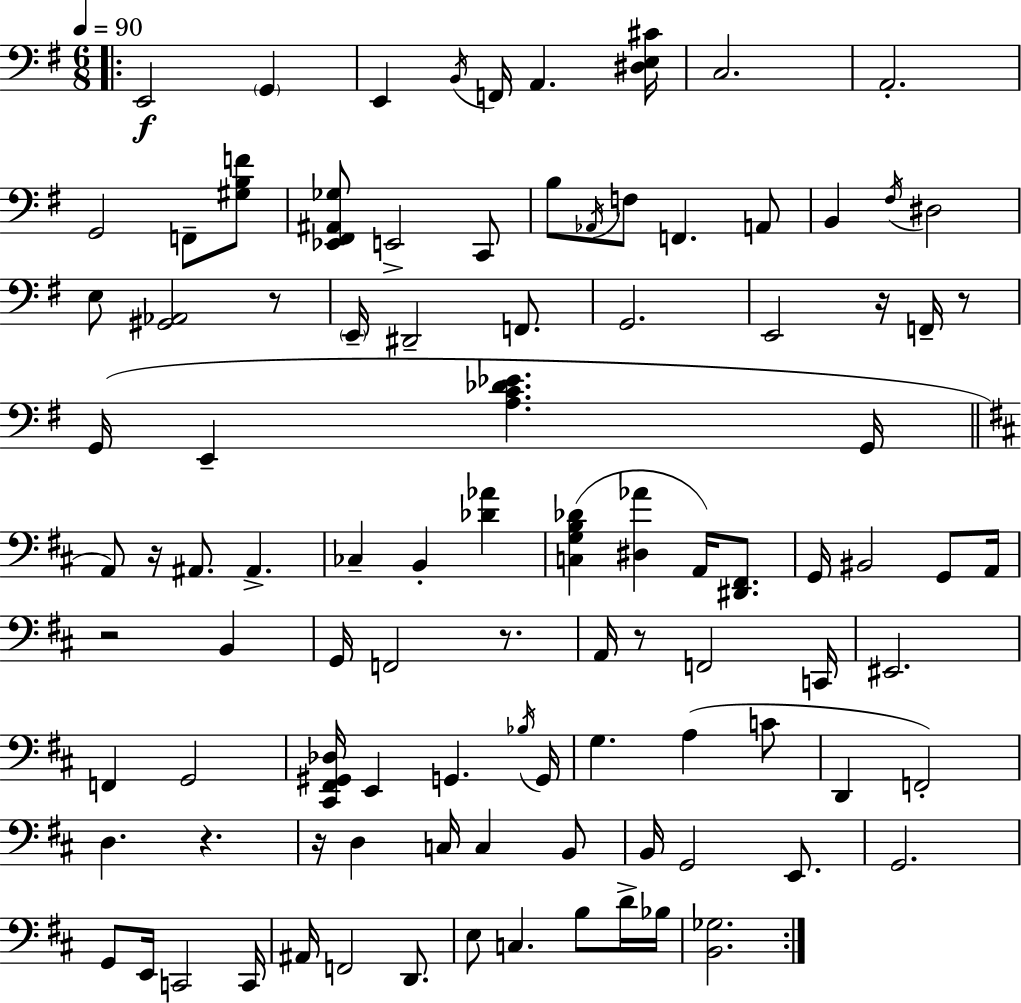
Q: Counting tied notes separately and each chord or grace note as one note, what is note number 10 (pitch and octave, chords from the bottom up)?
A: G2